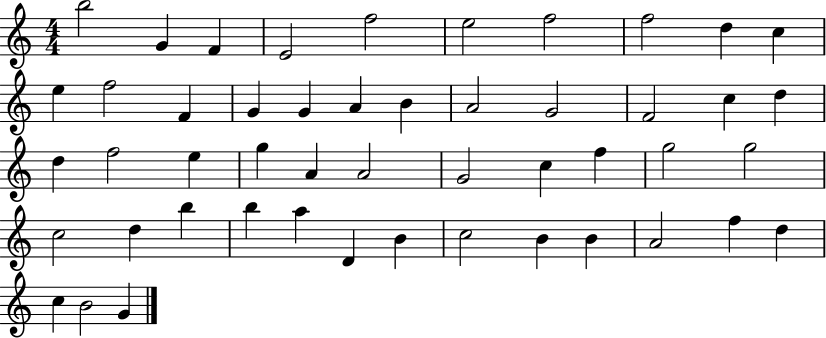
{
  \clef treble
  \numericTimeSignature
  \time 4/4
  \key c \major
  b''2 g'4 f'4 | e'2 f''2 | e''2 f''2 | f''2 d''4 c''4 | \break e''4 f''2 f'4 | g'4 g'4 a'4 b'4 | a'2 g'2 | f'2 c''4 d''4 | \break d''4 f''2 e''4 | g''4 a'4 a'2 | g'2 c''4 f''4 | g''2 g''2 | \break c''2 d''4 b''4 | b''4 a''4 d'4 b'4 | c''2 b'4 b'4 | a'2 f''4 d''4 | \break c''4 b'2 g'4 | \bar "|."
}